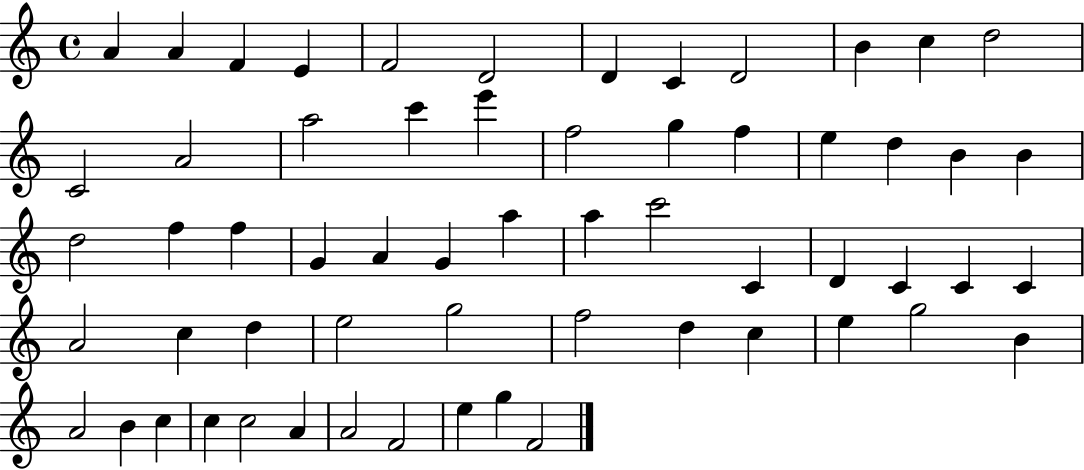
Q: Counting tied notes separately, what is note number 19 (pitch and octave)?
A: G5